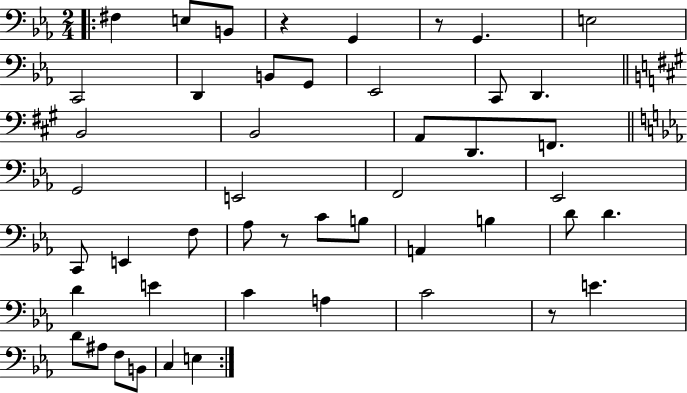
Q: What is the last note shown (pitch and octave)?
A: E3